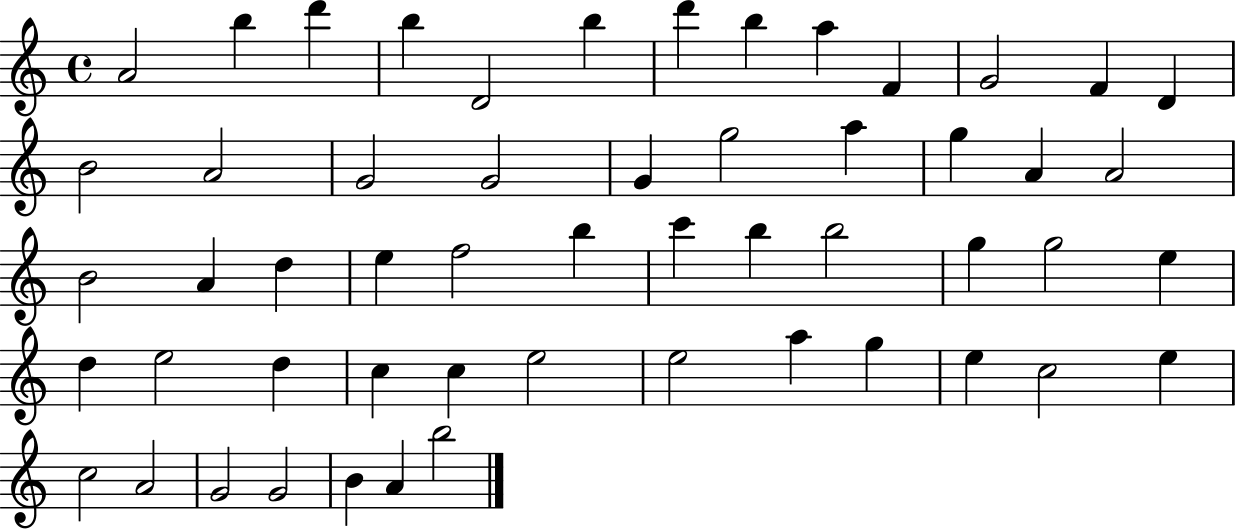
X:1
T:
M:C
L:1/8
K:C
A4 b2 d'2 | b2 D4 b2 | d'2 b2 a2 F2 | G4 F2 D2 |
B4 A4 | G4 G4 | G2 g4 a2 | g2 A2 A4 |
B4 A2 d2 | e2 f4 b2 | c'2 b2 b4 | g2 g4 e2 |
d2 e4 d2 | c2 c2 e4 | e4 a2 g2 | e2 c4 e2 |
c4 A4 | G4 G4 | B2 A2 b4 |]